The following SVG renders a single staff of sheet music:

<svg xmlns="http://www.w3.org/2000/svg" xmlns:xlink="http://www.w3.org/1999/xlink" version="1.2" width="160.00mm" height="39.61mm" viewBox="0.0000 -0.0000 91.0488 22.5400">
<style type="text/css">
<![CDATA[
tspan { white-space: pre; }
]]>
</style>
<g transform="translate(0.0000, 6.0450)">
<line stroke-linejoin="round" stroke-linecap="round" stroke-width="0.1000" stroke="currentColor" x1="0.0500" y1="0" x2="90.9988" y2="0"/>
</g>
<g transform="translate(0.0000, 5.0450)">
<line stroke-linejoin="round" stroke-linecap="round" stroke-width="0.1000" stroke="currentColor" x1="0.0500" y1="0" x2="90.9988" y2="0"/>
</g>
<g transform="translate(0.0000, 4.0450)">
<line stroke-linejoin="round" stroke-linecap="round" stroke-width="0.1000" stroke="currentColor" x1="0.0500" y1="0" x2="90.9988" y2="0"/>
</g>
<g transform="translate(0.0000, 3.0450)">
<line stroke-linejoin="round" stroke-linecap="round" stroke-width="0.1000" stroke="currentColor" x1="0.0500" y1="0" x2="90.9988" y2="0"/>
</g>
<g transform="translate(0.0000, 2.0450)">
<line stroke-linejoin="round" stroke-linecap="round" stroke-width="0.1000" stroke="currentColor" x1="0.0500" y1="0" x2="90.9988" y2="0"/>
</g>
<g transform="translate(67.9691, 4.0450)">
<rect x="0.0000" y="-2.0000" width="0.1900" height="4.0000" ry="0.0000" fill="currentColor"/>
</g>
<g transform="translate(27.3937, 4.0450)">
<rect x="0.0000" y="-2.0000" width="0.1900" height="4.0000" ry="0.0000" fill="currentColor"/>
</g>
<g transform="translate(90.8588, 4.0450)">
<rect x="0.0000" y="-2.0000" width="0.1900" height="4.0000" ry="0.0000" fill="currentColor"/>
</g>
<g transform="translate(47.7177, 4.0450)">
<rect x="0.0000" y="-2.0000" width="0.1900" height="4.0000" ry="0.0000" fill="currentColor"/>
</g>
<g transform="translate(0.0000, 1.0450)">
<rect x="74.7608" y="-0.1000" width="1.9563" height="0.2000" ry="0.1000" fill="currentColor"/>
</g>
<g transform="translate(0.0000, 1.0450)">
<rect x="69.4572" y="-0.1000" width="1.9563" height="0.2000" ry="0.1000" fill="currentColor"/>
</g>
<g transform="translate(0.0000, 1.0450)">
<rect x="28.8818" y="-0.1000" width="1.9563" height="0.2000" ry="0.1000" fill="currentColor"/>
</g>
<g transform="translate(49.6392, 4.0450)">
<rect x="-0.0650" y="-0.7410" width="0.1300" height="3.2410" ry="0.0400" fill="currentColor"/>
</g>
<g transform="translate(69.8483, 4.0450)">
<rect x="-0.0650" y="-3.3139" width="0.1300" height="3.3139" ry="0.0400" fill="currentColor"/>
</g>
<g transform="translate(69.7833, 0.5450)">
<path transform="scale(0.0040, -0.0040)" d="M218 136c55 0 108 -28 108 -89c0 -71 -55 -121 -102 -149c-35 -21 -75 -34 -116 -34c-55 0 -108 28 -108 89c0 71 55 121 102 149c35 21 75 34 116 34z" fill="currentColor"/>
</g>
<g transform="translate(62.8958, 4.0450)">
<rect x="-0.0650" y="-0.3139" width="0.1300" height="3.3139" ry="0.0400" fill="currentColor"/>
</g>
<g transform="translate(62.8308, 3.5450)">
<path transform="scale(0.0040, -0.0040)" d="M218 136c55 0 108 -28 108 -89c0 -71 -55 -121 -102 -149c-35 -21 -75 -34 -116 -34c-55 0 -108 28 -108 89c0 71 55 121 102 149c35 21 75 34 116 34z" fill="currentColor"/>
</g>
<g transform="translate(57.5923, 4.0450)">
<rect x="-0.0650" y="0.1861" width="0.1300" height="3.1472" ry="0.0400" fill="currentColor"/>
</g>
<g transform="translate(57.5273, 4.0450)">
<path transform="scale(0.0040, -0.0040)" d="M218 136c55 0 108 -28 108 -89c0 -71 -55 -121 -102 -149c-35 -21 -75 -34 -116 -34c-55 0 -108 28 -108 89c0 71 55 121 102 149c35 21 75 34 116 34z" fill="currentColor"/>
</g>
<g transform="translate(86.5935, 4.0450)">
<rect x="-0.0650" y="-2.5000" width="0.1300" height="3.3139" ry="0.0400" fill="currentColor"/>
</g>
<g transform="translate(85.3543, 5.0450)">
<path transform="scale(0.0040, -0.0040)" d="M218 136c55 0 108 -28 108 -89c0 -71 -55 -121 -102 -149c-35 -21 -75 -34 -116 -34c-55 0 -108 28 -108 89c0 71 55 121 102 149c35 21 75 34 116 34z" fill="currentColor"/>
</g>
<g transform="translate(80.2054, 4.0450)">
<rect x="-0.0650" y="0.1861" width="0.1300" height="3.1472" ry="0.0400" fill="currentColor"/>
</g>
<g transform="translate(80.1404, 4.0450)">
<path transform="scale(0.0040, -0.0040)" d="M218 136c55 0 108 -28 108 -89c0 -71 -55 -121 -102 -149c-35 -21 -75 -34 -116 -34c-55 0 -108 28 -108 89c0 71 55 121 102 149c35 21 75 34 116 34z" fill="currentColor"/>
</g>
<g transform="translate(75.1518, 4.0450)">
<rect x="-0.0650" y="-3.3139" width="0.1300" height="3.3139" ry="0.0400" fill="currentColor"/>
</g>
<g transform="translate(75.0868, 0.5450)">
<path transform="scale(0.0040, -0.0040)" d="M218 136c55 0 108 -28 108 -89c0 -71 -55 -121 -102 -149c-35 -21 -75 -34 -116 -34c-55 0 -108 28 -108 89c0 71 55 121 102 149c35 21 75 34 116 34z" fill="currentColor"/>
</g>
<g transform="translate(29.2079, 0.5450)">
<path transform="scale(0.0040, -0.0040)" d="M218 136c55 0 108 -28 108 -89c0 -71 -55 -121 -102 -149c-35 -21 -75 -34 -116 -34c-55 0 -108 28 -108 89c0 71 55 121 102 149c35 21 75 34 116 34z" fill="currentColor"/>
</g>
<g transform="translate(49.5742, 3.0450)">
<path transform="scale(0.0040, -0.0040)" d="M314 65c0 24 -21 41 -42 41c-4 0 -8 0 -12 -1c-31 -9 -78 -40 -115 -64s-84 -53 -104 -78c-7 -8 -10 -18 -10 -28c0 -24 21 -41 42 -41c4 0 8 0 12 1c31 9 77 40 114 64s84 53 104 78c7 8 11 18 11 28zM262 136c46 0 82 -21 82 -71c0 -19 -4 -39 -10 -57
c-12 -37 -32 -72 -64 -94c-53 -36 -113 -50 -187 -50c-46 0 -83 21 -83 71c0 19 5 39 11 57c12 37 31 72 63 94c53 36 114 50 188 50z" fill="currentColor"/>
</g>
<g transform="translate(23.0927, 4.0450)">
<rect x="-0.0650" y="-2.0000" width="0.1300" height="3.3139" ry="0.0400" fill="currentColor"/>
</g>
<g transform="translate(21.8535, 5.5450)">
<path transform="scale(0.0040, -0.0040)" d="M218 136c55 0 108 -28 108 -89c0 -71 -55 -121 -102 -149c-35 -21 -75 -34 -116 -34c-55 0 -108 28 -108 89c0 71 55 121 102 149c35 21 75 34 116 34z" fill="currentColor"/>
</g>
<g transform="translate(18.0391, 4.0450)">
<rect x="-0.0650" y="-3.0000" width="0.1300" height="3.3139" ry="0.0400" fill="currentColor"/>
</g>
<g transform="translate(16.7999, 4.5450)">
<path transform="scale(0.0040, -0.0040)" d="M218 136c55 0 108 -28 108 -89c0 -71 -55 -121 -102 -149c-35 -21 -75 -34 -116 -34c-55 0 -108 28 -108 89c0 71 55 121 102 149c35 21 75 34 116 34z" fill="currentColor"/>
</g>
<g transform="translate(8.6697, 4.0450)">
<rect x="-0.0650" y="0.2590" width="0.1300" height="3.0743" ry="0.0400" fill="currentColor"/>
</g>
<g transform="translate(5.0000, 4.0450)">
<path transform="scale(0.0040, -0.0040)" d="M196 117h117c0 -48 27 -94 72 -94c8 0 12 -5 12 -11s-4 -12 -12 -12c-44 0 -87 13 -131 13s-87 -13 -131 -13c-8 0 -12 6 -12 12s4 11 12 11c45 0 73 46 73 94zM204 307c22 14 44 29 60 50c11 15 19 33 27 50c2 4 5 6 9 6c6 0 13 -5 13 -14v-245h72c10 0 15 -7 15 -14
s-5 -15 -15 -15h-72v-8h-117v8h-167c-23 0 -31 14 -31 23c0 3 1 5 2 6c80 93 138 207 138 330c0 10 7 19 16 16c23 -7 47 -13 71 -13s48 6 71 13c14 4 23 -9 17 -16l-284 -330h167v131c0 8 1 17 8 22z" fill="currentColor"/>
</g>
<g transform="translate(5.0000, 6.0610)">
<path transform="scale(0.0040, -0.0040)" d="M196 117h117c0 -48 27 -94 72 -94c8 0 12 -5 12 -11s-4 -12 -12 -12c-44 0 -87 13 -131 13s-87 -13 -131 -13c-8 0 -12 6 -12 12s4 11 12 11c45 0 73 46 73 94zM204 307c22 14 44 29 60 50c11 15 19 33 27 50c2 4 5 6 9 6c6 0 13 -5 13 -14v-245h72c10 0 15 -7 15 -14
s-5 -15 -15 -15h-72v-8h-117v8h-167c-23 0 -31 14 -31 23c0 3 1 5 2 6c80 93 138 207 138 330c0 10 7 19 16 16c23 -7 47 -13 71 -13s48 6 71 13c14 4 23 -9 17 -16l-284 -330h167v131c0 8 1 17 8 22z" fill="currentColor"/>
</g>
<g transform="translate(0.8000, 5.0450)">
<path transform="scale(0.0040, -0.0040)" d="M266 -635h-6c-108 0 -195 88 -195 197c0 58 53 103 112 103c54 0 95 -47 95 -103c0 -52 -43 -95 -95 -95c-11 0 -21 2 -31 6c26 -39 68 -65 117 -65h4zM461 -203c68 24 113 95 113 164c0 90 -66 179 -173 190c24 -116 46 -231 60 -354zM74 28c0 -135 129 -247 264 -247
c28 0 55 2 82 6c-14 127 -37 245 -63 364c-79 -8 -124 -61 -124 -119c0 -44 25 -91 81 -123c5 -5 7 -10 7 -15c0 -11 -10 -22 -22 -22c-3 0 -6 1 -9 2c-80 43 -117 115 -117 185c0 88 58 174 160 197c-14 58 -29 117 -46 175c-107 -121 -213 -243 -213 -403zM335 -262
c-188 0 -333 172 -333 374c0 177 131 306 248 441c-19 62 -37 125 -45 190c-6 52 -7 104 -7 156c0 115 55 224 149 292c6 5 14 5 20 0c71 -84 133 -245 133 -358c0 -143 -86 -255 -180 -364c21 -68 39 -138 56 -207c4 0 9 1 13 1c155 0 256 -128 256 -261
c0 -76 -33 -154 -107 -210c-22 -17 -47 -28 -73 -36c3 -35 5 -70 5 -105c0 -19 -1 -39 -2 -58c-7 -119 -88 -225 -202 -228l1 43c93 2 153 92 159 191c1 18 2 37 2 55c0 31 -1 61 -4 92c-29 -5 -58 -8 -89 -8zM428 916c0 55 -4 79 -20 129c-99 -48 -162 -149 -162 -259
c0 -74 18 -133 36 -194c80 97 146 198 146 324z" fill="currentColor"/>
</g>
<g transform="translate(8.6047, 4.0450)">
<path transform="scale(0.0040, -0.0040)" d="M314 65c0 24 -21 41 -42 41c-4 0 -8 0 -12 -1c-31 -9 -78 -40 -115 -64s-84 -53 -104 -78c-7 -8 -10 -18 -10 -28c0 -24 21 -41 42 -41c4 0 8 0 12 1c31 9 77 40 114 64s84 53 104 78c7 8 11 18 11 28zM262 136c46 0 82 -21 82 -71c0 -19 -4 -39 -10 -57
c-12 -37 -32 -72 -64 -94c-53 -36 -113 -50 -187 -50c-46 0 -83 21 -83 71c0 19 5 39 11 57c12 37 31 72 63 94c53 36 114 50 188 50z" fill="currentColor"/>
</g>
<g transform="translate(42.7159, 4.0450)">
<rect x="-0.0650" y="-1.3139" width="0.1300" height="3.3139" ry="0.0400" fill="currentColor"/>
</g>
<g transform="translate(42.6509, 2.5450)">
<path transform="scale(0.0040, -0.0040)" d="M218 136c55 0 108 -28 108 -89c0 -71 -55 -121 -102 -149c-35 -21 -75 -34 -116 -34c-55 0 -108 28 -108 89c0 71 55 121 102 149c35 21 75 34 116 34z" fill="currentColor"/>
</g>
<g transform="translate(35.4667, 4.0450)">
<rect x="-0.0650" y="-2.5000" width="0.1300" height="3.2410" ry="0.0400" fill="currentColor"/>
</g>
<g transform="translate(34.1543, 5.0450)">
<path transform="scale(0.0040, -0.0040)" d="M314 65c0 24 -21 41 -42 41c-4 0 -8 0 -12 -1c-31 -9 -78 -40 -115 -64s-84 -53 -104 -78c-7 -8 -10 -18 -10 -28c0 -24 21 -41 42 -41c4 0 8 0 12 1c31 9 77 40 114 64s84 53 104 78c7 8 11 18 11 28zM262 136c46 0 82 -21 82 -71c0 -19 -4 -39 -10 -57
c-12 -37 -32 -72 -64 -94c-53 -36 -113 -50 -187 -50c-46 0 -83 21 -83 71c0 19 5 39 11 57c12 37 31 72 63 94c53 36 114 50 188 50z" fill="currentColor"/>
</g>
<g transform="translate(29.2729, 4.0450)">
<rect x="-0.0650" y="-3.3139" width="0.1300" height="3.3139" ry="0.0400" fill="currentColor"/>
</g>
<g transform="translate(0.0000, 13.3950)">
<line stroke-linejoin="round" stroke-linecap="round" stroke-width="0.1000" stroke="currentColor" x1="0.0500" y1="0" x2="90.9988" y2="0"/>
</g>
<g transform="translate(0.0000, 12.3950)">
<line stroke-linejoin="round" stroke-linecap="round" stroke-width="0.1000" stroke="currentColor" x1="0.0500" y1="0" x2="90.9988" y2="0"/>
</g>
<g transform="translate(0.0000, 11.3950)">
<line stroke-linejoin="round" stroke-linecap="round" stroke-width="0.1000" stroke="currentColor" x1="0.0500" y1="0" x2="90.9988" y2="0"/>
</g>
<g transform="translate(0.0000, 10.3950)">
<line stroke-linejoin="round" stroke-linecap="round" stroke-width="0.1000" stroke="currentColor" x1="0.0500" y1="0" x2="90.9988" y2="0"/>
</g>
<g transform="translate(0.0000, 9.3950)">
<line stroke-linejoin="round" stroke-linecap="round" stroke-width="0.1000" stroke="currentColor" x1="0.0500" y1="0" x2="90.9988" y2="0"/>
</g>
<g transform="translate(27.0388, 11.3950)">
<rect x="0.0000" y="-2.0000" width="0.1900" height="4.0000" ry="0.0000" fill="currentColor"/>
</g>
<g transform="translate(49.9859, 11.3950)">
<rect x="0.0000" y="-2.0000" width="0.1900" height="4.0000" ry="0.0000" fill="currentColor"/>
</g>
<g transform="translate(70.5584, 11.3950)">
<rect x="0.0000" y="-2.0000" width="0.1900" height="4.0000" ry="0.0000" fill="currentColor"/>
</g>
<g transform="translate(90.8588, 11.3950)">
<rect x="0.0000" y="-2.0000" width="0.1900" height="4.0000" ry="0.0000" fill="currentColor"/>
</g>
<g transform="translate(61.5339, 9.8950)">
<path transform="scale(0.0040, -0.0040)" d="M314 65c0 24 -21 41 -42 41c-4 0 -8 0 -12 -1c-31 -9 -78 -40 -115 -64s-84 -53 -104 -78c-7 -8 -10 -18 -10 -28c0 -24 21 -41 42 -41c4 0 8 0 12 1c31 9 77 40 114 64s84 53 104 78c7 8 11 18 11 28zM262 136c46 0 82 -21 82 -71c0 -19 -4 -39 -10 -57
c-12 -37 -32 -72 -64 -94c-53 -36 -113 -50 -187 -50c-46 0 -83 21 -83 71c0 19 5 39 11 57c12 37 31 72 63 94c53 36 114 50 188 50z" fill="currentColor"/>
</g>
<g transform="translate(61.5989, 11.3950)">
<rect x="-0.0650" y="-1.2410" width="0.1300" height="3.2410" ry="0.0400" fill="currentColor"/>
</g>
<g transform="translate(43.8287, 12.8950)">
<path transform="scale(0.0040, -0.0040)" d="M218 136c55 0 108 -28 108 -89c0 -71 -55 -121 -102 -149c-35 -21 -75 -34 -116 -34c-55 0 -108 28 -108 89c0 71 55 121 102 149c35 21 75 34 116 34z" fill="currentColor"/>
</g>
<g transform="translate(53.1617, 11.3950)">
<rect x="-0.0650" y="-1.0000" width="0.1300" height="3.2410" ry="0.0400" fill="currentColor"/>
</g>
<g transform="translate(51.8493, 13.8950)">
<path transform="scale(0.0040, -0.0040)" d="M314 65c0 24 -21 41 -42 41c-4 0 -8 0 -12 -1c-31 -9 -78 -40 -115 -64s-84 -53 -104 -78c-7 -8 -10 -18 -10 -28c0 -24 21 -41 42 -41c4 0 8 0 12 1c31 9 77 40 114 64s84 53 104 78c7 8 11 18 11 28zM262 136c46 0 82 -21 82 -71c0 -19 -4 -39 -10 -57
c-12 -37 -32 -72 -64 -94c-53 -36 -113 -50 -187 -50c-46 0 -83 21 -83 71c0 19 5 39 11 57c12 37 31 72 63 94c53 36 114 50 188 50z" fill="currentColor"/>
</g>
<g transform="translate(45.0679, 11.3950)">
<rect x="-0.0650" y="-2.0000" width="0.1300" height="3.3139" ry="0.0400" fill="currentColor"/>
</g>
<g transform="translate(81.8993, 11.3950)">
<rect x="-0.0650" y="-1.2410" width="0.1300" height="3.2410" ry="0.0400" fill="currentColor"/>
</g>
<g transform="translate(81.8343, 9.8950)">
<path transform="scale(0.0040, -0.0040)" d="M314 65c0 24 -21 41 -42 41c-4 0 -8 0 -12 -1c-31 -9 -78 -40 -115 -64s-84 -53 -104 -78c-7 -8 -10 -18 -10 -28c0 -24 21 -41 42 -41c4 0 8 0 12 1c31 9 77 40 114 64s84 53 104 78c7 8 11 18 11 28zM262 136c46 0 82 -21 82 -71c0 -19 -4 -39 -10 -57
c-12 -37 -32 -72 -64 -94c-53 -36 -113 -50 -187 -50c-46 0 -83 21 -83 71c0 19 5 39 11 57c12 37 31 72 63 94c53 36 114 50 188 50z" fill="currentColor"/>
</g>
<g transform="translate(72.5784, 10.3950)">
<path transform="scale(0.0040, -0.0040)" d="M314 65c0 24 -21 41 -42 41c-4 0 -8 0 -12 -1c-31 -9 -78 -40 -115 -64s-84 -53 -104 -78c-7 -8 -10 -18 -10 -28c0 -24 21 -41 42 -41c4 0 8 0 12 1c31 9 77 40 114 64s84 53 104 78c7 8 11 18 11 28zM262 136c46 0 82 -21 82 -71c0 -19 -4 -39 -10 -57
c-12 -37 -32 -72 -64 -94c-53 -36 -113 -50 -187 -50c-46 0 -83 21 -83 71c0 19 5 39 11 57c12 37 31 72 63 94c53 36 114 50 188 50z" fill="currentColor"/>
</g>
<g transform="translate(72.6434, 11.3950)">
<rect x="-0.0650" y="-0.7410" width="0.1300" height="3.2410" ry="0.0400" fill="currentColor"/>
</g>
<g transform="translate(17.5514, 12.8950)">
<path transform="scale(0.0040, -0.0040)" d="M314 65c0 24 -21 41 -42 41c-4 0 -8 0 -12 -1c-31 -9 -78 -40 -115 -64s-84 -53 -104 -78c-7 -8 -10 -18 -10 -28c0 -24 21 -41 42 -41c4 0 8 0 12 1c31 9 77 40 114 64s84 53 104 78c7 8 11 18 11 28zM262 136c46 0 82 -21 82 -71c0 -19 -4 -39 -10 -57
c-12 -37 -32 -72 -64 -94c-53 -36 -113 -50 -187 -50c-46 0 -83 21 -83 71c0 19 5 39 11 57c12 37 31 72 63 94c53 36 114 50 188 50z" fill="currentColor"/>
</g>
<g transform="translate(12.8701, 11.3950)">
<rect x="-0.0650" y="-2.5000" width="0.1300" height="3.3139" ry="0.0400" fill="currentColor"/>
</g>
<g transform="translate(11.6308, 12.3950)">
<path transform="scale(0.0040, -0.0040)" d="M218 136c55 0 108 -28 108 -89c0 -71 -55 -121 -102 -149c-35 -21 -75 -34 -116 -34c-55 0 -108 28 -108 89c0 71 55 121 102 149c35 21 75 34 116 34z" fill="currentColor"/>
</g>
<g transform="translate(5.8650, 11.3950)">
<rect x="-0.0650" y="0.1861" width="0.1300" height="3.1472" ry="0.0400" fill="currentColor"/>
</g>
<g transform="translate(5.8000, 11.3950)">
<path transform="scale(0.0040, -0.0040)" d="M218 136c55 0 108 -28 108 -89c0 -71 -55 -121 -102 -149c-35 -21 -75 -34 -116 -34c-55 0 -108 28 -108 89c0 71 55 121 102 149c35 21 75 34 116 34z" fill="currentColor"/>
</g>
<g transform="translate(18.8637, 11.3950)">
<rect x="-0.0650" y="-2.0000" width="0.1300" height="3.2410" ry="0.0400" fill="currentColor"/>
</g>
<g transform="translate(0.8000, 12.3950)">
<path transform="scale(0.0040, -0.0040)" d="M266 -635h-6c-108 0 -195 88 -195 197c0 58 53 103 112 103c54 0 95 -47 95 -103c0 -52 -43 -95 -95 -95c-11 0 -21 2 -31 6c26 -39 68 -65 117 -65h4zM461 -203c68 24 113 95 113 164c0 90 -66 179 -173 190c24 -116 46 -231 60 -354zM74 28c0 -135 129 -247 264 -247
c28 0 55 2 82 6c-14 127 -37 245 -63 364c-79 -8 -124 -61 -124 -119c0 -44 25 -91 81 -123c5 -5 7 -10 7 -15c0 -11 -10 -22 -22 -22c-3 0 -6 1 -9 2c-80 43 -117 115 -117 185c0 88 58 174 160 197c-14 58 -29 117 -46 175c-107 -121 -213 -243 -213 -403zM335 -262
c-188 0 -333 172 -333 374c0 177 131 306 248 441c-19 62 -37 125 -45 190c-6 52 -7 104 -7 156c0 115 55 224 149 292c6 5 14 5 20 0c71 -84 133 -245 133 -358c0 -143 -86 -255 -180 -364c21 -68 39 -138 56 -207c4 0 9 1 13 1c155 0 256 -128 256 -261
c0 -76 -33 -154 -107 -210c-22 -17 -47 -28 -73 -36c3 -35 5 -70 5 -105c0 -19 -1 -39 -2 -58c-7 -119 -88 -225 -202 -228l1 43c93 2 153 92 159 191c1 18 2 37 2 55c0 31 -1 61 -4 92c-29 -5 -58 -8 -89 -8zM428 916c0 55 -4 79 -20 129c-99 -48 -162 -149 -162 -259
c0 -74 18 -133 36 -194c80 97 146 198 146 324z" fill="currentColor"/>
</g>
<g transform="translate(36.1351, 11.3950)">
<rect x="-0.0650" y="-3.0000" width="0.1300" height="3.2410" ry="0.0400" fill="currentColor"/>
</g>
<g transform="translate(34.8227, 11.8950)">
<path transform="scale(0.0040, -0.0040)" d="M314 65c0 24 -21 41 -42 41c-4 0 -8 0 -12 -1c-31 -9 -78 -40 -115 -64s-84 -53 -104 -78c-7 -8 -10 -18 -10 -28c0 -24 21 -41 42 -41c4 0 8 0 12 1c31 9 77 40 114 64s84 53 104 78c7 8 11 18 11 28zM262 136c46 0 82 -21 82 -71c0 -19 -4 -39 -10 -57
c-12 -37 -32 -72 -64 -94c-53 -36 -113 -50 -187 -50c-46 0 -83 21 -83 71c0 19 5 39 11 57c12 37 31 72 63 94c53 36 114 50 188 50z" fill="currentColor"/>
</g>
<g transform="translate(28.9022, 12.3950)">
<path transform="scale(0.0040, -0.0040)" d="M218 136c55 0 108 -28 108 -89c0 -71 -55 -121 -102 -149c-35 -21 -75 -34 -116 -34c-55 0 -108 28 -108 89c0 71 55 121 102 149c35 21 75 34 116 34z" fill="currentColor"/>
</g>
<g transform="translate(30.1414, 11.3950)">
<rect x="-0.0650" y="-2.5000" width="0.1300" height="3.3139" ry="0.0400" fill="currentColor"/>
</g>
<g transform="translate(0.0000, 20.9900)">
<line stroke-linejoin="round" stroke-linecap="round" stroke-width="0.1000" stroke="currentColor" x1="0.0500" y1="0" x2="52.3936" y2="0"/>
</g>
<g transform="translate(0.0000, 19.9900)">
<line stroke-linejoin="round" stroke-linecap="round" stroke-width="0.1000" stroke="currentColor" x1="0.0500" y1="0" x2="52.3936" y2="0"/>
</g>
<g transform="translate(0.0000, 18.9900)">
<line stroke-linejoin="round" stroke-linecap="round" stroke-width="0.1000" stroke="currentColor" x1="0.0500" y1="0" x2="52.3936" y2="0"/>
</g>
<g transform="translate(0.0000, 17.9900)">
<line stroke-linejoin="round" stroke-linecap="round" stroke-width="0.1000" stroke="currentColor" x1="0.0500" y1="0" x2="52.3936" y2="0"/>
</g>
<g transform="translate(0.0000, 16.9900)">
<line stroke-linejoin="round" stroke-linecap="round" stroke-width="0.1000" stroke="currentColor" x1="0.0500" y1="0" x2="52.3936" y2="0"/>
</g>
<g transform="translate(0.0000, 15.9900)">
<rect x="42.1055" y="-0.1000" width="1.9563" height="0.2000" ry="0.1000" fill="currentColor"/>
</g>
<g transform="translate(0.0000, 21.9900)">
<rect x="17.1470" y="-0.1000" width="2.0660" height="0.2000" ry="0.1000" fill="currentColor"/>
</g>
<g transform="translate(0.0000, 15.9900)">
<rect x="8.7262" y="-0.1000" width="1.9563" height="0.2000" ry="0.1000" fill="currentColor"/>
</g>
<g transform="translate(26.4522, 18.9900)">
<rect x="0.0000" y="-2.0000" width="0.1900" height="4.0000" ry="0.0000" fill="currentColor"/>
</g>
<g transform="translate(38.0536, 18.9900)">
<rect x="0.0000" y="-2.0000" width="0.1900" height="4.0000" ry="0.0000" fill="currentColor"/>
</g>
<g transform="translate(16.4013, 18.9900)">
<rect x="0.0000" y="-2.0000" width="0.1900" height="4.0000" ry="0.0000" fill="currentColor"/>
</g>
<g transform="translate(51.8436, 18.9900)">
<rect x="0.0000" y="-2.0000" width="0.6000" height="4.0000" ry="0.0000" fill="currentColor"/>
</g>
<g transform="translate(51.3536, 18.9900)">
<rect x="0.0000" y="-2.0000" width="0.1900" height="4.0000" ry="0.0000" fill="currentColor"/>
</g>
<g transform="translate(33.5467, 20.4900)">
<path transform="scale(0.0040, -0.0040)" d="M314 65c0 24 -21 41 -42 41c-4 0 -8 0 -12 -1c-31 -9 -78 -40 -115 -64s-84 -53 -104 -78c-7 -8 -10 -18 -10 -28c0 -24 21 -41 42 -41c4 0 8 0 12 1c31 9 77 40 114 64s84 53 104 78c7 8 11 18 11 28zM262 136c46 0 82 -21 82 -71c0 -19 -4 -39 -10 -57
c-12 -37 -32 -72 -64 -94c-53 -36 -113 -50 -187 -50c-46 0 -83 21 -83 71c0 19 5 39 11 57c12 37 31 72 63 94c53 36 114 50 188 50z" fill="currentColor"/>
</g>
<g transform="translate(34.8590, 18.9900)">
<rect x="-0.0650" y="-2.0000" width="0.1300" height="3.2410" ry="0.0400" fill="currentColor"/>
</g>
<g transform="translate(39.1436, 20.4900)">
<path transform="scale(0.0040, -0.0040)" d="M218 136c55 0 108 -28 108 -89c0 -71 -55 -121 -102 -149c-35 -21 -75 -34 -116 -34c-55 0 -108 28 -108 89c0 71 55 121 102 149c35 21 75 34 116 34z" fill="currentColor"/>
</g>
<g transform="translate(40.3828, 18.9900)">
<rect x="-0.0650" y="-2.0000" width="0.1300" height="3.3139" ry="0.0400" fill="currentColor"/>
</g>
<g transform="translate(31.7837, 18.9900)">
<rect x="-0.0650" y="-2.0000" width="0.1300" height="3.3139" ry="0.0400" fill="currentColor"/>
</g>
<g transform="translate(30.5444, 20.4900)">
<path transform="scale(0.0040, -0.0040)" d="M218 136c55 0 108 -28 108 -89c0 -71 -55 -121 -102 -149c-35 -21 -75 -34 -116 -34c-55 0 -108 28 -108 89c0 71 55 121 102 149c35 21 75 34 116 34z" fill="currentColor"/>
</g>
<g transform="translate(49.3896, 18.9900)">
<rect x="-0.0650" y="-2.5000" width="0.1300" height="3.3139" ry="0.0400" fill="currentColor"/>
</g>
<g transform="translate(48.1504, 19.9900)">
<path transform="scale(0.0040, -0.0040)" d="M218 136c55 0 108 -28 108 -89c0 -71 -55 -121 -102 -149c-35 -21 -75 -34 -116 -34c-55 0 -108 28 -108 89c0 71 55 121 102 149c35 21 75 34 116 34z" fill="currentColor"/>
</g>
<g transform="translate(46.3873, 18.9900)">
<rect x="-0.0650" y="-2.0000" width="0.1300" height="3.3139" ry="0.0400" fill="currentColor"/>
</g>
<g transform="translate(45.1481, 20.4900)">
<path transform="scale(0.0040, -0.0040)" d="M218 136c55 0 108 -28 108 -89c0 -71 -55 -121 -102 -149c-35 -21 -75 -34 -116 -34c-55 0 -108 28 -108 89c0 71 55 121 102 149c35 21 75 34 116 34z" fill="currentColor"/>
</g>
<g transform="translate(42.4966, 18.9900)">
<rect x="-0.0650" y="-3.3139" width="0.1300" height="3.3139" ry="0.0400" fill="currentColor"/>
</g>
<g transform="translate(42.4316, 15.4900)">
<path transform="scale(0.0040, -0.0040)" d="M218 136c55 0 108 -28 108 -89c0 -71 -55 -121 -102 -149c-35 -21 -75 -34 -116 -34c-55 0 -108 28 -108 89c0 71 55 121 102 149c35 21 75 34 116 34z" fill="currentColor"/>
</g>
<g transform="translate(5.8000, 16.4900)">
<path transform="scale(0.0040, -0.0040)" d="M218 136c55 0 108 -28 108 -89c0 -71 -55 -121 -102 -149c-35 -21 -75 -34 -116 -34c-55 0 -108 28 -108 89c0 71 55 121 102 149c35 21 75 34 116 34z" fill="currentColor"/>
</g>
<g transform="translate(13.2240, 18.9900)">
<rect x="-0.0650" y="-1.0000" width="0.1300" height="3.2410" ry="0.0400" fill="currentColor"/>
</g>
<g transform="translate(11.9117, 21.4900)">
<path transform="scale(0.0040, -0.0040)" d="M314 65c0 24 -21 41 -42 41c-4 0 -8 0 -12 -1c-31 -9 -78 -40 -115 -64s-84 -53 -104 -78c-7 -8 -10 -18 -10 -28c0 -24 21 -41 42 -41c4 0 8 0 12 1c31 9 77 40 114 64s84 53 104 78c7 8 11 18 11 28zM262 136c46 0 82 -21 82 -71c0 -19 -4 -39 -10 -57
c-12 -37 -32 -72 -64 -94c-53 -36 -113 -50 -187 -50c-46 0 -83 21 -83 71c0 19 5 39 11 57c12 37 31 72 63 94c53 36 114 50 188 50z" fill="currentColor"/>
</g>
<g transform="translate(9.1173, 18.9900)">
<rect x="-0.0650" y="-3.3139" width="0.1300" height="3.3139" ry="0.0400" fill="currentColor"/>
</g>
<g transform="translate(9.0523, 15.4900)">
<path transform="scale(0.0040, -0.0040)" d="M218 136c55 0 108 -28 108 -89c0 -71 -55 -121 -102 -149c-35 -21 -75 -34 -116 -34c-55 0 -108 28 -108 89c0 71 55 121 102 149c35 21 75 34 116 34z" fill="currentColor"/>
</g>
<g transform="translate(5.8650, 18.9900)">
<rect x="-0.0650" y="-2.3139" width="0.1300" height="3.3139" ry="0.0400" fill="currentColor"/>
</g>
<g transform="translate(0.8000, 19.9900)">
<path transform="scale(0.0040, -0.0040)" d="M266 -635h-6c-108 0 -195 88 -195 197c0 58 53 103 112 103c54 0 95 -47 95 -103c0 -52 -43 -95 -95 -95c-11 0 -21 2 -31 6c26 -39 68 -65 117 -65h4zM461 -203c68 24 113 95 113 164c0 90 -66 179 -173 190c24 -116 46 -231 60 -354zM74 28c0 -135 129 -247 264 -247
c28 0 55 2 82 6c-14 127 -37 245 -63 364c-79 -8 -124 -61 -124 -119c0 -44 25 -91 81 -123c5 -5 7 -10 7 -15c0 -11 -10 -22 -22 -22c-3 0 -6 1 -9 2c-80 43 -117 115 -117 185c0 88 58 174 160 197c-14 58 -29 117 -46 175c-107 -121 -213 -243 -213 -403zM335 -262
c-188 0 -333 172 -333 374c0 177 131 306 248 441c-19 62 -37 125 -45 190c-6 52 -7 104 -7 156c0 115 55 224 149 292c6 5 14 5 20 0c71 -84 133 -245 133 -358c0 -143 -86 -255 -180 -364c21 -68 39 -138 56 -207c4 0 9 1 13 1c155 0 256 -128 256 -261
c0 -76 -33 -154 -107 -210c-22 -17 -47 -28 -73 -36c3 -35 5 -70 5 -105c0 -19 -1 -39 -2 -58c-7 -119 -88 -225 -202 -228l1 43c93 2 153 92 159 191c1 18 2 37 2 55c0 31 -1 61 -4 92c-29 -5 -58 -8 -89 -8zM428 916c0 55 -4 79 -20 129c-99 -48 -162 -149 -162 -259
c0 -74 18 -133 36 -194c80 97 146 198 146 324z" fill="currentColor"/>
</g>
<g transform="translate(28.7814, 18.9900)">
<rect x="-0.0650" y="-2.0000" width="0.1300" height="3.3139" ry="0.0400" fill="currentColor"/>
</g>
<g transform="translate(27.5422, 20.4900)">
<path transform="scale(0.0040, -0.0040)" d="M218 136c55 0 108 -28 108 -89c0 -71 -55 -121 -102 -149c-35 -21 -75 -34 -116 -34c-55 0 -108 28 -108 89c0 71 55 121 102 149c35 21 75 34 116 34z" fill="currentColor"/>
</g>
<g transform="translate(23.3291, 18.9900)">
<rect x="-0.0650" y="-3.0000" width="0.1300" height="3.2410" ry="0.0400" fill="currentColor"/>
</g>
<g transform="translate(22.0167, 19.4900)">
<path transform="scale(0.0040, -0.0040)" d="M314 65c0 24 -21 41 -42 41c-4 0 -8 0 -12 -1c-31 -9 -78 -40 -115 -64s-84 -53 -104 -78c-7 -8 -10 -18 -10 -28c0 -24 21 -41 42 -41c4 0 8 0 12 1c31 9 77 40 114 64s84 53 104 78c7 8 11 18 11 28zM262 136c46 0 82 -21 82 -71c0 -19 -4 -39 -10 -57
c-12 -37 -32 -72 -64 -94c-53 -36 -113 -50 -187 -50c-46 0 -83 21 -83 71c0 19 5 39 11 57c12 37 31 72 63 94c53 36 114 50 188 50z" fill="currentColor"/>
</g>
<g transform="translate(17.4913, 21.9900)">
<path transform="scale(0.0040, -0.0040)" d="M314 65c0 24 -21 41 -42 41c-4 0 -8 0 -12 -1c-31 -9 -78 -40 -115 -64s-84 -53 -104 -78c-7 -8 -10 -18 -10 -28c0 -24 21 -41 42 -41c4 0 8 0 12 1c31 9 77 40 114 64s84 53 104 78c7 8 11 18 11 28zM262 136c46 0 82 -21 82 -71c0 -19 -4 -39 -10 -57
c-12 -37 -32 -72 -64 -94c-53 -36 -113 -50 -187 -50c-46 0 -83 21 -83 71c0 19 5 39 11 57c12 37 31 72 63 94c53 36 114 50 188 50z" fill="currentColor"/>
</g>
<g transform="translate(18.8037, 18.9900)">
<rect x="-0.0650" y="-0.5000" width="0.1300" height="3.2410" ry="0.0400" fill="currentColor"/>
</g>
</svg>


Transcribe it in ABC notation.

X:1
T:
M:4/4
L:1/8
K:C
B4 A2 F2 | b2 G4 e2 | d4 B2 c2 | b2 b2 B2 G2 |
B2 G2 F4 | G2 A4 F2 | D4 e4 | d4 e4 |
g2 b2 D4 | C4 A4 | F2 F2 F4 | F2 b2 F2 G2 |]